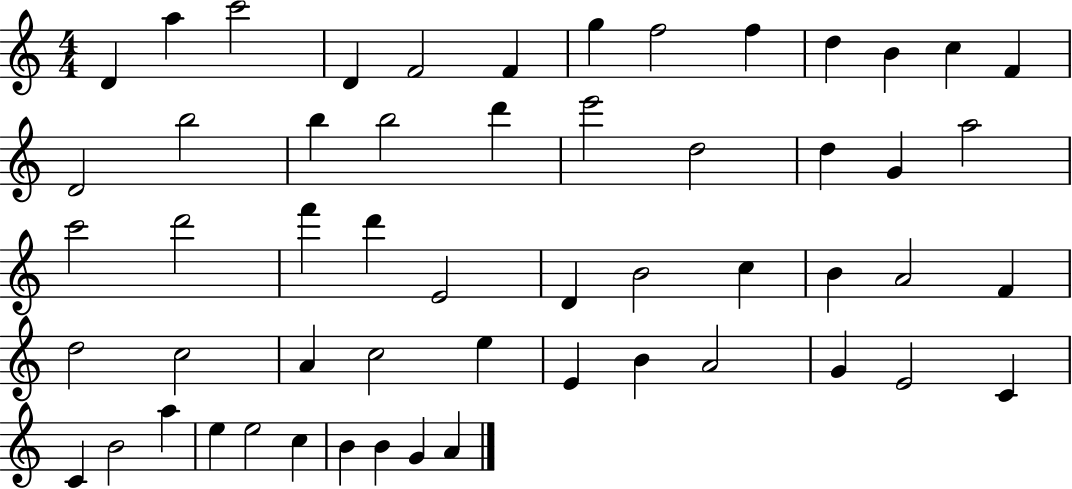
X:1
T:
M:4/4
L:1/8
K:C
D2 a2 c'4 | D2 F4 F2 | g2 f4 f2 | d2 B2 c2 F2 |
D4 b4 | b2 b4 d'2 | e'4 d4 | d2 G2 a4 |
c'4 d'4 | f'2 d'2 E4 | D2 B4 c2 | B2 A4 F2 |
d4 c4 | A2 c4 e2 | E2 B2 A4 | G2 E4 C2 |
C2 B4 a2 | e2 e4 c2 | B2 B2 G2 A2 |]